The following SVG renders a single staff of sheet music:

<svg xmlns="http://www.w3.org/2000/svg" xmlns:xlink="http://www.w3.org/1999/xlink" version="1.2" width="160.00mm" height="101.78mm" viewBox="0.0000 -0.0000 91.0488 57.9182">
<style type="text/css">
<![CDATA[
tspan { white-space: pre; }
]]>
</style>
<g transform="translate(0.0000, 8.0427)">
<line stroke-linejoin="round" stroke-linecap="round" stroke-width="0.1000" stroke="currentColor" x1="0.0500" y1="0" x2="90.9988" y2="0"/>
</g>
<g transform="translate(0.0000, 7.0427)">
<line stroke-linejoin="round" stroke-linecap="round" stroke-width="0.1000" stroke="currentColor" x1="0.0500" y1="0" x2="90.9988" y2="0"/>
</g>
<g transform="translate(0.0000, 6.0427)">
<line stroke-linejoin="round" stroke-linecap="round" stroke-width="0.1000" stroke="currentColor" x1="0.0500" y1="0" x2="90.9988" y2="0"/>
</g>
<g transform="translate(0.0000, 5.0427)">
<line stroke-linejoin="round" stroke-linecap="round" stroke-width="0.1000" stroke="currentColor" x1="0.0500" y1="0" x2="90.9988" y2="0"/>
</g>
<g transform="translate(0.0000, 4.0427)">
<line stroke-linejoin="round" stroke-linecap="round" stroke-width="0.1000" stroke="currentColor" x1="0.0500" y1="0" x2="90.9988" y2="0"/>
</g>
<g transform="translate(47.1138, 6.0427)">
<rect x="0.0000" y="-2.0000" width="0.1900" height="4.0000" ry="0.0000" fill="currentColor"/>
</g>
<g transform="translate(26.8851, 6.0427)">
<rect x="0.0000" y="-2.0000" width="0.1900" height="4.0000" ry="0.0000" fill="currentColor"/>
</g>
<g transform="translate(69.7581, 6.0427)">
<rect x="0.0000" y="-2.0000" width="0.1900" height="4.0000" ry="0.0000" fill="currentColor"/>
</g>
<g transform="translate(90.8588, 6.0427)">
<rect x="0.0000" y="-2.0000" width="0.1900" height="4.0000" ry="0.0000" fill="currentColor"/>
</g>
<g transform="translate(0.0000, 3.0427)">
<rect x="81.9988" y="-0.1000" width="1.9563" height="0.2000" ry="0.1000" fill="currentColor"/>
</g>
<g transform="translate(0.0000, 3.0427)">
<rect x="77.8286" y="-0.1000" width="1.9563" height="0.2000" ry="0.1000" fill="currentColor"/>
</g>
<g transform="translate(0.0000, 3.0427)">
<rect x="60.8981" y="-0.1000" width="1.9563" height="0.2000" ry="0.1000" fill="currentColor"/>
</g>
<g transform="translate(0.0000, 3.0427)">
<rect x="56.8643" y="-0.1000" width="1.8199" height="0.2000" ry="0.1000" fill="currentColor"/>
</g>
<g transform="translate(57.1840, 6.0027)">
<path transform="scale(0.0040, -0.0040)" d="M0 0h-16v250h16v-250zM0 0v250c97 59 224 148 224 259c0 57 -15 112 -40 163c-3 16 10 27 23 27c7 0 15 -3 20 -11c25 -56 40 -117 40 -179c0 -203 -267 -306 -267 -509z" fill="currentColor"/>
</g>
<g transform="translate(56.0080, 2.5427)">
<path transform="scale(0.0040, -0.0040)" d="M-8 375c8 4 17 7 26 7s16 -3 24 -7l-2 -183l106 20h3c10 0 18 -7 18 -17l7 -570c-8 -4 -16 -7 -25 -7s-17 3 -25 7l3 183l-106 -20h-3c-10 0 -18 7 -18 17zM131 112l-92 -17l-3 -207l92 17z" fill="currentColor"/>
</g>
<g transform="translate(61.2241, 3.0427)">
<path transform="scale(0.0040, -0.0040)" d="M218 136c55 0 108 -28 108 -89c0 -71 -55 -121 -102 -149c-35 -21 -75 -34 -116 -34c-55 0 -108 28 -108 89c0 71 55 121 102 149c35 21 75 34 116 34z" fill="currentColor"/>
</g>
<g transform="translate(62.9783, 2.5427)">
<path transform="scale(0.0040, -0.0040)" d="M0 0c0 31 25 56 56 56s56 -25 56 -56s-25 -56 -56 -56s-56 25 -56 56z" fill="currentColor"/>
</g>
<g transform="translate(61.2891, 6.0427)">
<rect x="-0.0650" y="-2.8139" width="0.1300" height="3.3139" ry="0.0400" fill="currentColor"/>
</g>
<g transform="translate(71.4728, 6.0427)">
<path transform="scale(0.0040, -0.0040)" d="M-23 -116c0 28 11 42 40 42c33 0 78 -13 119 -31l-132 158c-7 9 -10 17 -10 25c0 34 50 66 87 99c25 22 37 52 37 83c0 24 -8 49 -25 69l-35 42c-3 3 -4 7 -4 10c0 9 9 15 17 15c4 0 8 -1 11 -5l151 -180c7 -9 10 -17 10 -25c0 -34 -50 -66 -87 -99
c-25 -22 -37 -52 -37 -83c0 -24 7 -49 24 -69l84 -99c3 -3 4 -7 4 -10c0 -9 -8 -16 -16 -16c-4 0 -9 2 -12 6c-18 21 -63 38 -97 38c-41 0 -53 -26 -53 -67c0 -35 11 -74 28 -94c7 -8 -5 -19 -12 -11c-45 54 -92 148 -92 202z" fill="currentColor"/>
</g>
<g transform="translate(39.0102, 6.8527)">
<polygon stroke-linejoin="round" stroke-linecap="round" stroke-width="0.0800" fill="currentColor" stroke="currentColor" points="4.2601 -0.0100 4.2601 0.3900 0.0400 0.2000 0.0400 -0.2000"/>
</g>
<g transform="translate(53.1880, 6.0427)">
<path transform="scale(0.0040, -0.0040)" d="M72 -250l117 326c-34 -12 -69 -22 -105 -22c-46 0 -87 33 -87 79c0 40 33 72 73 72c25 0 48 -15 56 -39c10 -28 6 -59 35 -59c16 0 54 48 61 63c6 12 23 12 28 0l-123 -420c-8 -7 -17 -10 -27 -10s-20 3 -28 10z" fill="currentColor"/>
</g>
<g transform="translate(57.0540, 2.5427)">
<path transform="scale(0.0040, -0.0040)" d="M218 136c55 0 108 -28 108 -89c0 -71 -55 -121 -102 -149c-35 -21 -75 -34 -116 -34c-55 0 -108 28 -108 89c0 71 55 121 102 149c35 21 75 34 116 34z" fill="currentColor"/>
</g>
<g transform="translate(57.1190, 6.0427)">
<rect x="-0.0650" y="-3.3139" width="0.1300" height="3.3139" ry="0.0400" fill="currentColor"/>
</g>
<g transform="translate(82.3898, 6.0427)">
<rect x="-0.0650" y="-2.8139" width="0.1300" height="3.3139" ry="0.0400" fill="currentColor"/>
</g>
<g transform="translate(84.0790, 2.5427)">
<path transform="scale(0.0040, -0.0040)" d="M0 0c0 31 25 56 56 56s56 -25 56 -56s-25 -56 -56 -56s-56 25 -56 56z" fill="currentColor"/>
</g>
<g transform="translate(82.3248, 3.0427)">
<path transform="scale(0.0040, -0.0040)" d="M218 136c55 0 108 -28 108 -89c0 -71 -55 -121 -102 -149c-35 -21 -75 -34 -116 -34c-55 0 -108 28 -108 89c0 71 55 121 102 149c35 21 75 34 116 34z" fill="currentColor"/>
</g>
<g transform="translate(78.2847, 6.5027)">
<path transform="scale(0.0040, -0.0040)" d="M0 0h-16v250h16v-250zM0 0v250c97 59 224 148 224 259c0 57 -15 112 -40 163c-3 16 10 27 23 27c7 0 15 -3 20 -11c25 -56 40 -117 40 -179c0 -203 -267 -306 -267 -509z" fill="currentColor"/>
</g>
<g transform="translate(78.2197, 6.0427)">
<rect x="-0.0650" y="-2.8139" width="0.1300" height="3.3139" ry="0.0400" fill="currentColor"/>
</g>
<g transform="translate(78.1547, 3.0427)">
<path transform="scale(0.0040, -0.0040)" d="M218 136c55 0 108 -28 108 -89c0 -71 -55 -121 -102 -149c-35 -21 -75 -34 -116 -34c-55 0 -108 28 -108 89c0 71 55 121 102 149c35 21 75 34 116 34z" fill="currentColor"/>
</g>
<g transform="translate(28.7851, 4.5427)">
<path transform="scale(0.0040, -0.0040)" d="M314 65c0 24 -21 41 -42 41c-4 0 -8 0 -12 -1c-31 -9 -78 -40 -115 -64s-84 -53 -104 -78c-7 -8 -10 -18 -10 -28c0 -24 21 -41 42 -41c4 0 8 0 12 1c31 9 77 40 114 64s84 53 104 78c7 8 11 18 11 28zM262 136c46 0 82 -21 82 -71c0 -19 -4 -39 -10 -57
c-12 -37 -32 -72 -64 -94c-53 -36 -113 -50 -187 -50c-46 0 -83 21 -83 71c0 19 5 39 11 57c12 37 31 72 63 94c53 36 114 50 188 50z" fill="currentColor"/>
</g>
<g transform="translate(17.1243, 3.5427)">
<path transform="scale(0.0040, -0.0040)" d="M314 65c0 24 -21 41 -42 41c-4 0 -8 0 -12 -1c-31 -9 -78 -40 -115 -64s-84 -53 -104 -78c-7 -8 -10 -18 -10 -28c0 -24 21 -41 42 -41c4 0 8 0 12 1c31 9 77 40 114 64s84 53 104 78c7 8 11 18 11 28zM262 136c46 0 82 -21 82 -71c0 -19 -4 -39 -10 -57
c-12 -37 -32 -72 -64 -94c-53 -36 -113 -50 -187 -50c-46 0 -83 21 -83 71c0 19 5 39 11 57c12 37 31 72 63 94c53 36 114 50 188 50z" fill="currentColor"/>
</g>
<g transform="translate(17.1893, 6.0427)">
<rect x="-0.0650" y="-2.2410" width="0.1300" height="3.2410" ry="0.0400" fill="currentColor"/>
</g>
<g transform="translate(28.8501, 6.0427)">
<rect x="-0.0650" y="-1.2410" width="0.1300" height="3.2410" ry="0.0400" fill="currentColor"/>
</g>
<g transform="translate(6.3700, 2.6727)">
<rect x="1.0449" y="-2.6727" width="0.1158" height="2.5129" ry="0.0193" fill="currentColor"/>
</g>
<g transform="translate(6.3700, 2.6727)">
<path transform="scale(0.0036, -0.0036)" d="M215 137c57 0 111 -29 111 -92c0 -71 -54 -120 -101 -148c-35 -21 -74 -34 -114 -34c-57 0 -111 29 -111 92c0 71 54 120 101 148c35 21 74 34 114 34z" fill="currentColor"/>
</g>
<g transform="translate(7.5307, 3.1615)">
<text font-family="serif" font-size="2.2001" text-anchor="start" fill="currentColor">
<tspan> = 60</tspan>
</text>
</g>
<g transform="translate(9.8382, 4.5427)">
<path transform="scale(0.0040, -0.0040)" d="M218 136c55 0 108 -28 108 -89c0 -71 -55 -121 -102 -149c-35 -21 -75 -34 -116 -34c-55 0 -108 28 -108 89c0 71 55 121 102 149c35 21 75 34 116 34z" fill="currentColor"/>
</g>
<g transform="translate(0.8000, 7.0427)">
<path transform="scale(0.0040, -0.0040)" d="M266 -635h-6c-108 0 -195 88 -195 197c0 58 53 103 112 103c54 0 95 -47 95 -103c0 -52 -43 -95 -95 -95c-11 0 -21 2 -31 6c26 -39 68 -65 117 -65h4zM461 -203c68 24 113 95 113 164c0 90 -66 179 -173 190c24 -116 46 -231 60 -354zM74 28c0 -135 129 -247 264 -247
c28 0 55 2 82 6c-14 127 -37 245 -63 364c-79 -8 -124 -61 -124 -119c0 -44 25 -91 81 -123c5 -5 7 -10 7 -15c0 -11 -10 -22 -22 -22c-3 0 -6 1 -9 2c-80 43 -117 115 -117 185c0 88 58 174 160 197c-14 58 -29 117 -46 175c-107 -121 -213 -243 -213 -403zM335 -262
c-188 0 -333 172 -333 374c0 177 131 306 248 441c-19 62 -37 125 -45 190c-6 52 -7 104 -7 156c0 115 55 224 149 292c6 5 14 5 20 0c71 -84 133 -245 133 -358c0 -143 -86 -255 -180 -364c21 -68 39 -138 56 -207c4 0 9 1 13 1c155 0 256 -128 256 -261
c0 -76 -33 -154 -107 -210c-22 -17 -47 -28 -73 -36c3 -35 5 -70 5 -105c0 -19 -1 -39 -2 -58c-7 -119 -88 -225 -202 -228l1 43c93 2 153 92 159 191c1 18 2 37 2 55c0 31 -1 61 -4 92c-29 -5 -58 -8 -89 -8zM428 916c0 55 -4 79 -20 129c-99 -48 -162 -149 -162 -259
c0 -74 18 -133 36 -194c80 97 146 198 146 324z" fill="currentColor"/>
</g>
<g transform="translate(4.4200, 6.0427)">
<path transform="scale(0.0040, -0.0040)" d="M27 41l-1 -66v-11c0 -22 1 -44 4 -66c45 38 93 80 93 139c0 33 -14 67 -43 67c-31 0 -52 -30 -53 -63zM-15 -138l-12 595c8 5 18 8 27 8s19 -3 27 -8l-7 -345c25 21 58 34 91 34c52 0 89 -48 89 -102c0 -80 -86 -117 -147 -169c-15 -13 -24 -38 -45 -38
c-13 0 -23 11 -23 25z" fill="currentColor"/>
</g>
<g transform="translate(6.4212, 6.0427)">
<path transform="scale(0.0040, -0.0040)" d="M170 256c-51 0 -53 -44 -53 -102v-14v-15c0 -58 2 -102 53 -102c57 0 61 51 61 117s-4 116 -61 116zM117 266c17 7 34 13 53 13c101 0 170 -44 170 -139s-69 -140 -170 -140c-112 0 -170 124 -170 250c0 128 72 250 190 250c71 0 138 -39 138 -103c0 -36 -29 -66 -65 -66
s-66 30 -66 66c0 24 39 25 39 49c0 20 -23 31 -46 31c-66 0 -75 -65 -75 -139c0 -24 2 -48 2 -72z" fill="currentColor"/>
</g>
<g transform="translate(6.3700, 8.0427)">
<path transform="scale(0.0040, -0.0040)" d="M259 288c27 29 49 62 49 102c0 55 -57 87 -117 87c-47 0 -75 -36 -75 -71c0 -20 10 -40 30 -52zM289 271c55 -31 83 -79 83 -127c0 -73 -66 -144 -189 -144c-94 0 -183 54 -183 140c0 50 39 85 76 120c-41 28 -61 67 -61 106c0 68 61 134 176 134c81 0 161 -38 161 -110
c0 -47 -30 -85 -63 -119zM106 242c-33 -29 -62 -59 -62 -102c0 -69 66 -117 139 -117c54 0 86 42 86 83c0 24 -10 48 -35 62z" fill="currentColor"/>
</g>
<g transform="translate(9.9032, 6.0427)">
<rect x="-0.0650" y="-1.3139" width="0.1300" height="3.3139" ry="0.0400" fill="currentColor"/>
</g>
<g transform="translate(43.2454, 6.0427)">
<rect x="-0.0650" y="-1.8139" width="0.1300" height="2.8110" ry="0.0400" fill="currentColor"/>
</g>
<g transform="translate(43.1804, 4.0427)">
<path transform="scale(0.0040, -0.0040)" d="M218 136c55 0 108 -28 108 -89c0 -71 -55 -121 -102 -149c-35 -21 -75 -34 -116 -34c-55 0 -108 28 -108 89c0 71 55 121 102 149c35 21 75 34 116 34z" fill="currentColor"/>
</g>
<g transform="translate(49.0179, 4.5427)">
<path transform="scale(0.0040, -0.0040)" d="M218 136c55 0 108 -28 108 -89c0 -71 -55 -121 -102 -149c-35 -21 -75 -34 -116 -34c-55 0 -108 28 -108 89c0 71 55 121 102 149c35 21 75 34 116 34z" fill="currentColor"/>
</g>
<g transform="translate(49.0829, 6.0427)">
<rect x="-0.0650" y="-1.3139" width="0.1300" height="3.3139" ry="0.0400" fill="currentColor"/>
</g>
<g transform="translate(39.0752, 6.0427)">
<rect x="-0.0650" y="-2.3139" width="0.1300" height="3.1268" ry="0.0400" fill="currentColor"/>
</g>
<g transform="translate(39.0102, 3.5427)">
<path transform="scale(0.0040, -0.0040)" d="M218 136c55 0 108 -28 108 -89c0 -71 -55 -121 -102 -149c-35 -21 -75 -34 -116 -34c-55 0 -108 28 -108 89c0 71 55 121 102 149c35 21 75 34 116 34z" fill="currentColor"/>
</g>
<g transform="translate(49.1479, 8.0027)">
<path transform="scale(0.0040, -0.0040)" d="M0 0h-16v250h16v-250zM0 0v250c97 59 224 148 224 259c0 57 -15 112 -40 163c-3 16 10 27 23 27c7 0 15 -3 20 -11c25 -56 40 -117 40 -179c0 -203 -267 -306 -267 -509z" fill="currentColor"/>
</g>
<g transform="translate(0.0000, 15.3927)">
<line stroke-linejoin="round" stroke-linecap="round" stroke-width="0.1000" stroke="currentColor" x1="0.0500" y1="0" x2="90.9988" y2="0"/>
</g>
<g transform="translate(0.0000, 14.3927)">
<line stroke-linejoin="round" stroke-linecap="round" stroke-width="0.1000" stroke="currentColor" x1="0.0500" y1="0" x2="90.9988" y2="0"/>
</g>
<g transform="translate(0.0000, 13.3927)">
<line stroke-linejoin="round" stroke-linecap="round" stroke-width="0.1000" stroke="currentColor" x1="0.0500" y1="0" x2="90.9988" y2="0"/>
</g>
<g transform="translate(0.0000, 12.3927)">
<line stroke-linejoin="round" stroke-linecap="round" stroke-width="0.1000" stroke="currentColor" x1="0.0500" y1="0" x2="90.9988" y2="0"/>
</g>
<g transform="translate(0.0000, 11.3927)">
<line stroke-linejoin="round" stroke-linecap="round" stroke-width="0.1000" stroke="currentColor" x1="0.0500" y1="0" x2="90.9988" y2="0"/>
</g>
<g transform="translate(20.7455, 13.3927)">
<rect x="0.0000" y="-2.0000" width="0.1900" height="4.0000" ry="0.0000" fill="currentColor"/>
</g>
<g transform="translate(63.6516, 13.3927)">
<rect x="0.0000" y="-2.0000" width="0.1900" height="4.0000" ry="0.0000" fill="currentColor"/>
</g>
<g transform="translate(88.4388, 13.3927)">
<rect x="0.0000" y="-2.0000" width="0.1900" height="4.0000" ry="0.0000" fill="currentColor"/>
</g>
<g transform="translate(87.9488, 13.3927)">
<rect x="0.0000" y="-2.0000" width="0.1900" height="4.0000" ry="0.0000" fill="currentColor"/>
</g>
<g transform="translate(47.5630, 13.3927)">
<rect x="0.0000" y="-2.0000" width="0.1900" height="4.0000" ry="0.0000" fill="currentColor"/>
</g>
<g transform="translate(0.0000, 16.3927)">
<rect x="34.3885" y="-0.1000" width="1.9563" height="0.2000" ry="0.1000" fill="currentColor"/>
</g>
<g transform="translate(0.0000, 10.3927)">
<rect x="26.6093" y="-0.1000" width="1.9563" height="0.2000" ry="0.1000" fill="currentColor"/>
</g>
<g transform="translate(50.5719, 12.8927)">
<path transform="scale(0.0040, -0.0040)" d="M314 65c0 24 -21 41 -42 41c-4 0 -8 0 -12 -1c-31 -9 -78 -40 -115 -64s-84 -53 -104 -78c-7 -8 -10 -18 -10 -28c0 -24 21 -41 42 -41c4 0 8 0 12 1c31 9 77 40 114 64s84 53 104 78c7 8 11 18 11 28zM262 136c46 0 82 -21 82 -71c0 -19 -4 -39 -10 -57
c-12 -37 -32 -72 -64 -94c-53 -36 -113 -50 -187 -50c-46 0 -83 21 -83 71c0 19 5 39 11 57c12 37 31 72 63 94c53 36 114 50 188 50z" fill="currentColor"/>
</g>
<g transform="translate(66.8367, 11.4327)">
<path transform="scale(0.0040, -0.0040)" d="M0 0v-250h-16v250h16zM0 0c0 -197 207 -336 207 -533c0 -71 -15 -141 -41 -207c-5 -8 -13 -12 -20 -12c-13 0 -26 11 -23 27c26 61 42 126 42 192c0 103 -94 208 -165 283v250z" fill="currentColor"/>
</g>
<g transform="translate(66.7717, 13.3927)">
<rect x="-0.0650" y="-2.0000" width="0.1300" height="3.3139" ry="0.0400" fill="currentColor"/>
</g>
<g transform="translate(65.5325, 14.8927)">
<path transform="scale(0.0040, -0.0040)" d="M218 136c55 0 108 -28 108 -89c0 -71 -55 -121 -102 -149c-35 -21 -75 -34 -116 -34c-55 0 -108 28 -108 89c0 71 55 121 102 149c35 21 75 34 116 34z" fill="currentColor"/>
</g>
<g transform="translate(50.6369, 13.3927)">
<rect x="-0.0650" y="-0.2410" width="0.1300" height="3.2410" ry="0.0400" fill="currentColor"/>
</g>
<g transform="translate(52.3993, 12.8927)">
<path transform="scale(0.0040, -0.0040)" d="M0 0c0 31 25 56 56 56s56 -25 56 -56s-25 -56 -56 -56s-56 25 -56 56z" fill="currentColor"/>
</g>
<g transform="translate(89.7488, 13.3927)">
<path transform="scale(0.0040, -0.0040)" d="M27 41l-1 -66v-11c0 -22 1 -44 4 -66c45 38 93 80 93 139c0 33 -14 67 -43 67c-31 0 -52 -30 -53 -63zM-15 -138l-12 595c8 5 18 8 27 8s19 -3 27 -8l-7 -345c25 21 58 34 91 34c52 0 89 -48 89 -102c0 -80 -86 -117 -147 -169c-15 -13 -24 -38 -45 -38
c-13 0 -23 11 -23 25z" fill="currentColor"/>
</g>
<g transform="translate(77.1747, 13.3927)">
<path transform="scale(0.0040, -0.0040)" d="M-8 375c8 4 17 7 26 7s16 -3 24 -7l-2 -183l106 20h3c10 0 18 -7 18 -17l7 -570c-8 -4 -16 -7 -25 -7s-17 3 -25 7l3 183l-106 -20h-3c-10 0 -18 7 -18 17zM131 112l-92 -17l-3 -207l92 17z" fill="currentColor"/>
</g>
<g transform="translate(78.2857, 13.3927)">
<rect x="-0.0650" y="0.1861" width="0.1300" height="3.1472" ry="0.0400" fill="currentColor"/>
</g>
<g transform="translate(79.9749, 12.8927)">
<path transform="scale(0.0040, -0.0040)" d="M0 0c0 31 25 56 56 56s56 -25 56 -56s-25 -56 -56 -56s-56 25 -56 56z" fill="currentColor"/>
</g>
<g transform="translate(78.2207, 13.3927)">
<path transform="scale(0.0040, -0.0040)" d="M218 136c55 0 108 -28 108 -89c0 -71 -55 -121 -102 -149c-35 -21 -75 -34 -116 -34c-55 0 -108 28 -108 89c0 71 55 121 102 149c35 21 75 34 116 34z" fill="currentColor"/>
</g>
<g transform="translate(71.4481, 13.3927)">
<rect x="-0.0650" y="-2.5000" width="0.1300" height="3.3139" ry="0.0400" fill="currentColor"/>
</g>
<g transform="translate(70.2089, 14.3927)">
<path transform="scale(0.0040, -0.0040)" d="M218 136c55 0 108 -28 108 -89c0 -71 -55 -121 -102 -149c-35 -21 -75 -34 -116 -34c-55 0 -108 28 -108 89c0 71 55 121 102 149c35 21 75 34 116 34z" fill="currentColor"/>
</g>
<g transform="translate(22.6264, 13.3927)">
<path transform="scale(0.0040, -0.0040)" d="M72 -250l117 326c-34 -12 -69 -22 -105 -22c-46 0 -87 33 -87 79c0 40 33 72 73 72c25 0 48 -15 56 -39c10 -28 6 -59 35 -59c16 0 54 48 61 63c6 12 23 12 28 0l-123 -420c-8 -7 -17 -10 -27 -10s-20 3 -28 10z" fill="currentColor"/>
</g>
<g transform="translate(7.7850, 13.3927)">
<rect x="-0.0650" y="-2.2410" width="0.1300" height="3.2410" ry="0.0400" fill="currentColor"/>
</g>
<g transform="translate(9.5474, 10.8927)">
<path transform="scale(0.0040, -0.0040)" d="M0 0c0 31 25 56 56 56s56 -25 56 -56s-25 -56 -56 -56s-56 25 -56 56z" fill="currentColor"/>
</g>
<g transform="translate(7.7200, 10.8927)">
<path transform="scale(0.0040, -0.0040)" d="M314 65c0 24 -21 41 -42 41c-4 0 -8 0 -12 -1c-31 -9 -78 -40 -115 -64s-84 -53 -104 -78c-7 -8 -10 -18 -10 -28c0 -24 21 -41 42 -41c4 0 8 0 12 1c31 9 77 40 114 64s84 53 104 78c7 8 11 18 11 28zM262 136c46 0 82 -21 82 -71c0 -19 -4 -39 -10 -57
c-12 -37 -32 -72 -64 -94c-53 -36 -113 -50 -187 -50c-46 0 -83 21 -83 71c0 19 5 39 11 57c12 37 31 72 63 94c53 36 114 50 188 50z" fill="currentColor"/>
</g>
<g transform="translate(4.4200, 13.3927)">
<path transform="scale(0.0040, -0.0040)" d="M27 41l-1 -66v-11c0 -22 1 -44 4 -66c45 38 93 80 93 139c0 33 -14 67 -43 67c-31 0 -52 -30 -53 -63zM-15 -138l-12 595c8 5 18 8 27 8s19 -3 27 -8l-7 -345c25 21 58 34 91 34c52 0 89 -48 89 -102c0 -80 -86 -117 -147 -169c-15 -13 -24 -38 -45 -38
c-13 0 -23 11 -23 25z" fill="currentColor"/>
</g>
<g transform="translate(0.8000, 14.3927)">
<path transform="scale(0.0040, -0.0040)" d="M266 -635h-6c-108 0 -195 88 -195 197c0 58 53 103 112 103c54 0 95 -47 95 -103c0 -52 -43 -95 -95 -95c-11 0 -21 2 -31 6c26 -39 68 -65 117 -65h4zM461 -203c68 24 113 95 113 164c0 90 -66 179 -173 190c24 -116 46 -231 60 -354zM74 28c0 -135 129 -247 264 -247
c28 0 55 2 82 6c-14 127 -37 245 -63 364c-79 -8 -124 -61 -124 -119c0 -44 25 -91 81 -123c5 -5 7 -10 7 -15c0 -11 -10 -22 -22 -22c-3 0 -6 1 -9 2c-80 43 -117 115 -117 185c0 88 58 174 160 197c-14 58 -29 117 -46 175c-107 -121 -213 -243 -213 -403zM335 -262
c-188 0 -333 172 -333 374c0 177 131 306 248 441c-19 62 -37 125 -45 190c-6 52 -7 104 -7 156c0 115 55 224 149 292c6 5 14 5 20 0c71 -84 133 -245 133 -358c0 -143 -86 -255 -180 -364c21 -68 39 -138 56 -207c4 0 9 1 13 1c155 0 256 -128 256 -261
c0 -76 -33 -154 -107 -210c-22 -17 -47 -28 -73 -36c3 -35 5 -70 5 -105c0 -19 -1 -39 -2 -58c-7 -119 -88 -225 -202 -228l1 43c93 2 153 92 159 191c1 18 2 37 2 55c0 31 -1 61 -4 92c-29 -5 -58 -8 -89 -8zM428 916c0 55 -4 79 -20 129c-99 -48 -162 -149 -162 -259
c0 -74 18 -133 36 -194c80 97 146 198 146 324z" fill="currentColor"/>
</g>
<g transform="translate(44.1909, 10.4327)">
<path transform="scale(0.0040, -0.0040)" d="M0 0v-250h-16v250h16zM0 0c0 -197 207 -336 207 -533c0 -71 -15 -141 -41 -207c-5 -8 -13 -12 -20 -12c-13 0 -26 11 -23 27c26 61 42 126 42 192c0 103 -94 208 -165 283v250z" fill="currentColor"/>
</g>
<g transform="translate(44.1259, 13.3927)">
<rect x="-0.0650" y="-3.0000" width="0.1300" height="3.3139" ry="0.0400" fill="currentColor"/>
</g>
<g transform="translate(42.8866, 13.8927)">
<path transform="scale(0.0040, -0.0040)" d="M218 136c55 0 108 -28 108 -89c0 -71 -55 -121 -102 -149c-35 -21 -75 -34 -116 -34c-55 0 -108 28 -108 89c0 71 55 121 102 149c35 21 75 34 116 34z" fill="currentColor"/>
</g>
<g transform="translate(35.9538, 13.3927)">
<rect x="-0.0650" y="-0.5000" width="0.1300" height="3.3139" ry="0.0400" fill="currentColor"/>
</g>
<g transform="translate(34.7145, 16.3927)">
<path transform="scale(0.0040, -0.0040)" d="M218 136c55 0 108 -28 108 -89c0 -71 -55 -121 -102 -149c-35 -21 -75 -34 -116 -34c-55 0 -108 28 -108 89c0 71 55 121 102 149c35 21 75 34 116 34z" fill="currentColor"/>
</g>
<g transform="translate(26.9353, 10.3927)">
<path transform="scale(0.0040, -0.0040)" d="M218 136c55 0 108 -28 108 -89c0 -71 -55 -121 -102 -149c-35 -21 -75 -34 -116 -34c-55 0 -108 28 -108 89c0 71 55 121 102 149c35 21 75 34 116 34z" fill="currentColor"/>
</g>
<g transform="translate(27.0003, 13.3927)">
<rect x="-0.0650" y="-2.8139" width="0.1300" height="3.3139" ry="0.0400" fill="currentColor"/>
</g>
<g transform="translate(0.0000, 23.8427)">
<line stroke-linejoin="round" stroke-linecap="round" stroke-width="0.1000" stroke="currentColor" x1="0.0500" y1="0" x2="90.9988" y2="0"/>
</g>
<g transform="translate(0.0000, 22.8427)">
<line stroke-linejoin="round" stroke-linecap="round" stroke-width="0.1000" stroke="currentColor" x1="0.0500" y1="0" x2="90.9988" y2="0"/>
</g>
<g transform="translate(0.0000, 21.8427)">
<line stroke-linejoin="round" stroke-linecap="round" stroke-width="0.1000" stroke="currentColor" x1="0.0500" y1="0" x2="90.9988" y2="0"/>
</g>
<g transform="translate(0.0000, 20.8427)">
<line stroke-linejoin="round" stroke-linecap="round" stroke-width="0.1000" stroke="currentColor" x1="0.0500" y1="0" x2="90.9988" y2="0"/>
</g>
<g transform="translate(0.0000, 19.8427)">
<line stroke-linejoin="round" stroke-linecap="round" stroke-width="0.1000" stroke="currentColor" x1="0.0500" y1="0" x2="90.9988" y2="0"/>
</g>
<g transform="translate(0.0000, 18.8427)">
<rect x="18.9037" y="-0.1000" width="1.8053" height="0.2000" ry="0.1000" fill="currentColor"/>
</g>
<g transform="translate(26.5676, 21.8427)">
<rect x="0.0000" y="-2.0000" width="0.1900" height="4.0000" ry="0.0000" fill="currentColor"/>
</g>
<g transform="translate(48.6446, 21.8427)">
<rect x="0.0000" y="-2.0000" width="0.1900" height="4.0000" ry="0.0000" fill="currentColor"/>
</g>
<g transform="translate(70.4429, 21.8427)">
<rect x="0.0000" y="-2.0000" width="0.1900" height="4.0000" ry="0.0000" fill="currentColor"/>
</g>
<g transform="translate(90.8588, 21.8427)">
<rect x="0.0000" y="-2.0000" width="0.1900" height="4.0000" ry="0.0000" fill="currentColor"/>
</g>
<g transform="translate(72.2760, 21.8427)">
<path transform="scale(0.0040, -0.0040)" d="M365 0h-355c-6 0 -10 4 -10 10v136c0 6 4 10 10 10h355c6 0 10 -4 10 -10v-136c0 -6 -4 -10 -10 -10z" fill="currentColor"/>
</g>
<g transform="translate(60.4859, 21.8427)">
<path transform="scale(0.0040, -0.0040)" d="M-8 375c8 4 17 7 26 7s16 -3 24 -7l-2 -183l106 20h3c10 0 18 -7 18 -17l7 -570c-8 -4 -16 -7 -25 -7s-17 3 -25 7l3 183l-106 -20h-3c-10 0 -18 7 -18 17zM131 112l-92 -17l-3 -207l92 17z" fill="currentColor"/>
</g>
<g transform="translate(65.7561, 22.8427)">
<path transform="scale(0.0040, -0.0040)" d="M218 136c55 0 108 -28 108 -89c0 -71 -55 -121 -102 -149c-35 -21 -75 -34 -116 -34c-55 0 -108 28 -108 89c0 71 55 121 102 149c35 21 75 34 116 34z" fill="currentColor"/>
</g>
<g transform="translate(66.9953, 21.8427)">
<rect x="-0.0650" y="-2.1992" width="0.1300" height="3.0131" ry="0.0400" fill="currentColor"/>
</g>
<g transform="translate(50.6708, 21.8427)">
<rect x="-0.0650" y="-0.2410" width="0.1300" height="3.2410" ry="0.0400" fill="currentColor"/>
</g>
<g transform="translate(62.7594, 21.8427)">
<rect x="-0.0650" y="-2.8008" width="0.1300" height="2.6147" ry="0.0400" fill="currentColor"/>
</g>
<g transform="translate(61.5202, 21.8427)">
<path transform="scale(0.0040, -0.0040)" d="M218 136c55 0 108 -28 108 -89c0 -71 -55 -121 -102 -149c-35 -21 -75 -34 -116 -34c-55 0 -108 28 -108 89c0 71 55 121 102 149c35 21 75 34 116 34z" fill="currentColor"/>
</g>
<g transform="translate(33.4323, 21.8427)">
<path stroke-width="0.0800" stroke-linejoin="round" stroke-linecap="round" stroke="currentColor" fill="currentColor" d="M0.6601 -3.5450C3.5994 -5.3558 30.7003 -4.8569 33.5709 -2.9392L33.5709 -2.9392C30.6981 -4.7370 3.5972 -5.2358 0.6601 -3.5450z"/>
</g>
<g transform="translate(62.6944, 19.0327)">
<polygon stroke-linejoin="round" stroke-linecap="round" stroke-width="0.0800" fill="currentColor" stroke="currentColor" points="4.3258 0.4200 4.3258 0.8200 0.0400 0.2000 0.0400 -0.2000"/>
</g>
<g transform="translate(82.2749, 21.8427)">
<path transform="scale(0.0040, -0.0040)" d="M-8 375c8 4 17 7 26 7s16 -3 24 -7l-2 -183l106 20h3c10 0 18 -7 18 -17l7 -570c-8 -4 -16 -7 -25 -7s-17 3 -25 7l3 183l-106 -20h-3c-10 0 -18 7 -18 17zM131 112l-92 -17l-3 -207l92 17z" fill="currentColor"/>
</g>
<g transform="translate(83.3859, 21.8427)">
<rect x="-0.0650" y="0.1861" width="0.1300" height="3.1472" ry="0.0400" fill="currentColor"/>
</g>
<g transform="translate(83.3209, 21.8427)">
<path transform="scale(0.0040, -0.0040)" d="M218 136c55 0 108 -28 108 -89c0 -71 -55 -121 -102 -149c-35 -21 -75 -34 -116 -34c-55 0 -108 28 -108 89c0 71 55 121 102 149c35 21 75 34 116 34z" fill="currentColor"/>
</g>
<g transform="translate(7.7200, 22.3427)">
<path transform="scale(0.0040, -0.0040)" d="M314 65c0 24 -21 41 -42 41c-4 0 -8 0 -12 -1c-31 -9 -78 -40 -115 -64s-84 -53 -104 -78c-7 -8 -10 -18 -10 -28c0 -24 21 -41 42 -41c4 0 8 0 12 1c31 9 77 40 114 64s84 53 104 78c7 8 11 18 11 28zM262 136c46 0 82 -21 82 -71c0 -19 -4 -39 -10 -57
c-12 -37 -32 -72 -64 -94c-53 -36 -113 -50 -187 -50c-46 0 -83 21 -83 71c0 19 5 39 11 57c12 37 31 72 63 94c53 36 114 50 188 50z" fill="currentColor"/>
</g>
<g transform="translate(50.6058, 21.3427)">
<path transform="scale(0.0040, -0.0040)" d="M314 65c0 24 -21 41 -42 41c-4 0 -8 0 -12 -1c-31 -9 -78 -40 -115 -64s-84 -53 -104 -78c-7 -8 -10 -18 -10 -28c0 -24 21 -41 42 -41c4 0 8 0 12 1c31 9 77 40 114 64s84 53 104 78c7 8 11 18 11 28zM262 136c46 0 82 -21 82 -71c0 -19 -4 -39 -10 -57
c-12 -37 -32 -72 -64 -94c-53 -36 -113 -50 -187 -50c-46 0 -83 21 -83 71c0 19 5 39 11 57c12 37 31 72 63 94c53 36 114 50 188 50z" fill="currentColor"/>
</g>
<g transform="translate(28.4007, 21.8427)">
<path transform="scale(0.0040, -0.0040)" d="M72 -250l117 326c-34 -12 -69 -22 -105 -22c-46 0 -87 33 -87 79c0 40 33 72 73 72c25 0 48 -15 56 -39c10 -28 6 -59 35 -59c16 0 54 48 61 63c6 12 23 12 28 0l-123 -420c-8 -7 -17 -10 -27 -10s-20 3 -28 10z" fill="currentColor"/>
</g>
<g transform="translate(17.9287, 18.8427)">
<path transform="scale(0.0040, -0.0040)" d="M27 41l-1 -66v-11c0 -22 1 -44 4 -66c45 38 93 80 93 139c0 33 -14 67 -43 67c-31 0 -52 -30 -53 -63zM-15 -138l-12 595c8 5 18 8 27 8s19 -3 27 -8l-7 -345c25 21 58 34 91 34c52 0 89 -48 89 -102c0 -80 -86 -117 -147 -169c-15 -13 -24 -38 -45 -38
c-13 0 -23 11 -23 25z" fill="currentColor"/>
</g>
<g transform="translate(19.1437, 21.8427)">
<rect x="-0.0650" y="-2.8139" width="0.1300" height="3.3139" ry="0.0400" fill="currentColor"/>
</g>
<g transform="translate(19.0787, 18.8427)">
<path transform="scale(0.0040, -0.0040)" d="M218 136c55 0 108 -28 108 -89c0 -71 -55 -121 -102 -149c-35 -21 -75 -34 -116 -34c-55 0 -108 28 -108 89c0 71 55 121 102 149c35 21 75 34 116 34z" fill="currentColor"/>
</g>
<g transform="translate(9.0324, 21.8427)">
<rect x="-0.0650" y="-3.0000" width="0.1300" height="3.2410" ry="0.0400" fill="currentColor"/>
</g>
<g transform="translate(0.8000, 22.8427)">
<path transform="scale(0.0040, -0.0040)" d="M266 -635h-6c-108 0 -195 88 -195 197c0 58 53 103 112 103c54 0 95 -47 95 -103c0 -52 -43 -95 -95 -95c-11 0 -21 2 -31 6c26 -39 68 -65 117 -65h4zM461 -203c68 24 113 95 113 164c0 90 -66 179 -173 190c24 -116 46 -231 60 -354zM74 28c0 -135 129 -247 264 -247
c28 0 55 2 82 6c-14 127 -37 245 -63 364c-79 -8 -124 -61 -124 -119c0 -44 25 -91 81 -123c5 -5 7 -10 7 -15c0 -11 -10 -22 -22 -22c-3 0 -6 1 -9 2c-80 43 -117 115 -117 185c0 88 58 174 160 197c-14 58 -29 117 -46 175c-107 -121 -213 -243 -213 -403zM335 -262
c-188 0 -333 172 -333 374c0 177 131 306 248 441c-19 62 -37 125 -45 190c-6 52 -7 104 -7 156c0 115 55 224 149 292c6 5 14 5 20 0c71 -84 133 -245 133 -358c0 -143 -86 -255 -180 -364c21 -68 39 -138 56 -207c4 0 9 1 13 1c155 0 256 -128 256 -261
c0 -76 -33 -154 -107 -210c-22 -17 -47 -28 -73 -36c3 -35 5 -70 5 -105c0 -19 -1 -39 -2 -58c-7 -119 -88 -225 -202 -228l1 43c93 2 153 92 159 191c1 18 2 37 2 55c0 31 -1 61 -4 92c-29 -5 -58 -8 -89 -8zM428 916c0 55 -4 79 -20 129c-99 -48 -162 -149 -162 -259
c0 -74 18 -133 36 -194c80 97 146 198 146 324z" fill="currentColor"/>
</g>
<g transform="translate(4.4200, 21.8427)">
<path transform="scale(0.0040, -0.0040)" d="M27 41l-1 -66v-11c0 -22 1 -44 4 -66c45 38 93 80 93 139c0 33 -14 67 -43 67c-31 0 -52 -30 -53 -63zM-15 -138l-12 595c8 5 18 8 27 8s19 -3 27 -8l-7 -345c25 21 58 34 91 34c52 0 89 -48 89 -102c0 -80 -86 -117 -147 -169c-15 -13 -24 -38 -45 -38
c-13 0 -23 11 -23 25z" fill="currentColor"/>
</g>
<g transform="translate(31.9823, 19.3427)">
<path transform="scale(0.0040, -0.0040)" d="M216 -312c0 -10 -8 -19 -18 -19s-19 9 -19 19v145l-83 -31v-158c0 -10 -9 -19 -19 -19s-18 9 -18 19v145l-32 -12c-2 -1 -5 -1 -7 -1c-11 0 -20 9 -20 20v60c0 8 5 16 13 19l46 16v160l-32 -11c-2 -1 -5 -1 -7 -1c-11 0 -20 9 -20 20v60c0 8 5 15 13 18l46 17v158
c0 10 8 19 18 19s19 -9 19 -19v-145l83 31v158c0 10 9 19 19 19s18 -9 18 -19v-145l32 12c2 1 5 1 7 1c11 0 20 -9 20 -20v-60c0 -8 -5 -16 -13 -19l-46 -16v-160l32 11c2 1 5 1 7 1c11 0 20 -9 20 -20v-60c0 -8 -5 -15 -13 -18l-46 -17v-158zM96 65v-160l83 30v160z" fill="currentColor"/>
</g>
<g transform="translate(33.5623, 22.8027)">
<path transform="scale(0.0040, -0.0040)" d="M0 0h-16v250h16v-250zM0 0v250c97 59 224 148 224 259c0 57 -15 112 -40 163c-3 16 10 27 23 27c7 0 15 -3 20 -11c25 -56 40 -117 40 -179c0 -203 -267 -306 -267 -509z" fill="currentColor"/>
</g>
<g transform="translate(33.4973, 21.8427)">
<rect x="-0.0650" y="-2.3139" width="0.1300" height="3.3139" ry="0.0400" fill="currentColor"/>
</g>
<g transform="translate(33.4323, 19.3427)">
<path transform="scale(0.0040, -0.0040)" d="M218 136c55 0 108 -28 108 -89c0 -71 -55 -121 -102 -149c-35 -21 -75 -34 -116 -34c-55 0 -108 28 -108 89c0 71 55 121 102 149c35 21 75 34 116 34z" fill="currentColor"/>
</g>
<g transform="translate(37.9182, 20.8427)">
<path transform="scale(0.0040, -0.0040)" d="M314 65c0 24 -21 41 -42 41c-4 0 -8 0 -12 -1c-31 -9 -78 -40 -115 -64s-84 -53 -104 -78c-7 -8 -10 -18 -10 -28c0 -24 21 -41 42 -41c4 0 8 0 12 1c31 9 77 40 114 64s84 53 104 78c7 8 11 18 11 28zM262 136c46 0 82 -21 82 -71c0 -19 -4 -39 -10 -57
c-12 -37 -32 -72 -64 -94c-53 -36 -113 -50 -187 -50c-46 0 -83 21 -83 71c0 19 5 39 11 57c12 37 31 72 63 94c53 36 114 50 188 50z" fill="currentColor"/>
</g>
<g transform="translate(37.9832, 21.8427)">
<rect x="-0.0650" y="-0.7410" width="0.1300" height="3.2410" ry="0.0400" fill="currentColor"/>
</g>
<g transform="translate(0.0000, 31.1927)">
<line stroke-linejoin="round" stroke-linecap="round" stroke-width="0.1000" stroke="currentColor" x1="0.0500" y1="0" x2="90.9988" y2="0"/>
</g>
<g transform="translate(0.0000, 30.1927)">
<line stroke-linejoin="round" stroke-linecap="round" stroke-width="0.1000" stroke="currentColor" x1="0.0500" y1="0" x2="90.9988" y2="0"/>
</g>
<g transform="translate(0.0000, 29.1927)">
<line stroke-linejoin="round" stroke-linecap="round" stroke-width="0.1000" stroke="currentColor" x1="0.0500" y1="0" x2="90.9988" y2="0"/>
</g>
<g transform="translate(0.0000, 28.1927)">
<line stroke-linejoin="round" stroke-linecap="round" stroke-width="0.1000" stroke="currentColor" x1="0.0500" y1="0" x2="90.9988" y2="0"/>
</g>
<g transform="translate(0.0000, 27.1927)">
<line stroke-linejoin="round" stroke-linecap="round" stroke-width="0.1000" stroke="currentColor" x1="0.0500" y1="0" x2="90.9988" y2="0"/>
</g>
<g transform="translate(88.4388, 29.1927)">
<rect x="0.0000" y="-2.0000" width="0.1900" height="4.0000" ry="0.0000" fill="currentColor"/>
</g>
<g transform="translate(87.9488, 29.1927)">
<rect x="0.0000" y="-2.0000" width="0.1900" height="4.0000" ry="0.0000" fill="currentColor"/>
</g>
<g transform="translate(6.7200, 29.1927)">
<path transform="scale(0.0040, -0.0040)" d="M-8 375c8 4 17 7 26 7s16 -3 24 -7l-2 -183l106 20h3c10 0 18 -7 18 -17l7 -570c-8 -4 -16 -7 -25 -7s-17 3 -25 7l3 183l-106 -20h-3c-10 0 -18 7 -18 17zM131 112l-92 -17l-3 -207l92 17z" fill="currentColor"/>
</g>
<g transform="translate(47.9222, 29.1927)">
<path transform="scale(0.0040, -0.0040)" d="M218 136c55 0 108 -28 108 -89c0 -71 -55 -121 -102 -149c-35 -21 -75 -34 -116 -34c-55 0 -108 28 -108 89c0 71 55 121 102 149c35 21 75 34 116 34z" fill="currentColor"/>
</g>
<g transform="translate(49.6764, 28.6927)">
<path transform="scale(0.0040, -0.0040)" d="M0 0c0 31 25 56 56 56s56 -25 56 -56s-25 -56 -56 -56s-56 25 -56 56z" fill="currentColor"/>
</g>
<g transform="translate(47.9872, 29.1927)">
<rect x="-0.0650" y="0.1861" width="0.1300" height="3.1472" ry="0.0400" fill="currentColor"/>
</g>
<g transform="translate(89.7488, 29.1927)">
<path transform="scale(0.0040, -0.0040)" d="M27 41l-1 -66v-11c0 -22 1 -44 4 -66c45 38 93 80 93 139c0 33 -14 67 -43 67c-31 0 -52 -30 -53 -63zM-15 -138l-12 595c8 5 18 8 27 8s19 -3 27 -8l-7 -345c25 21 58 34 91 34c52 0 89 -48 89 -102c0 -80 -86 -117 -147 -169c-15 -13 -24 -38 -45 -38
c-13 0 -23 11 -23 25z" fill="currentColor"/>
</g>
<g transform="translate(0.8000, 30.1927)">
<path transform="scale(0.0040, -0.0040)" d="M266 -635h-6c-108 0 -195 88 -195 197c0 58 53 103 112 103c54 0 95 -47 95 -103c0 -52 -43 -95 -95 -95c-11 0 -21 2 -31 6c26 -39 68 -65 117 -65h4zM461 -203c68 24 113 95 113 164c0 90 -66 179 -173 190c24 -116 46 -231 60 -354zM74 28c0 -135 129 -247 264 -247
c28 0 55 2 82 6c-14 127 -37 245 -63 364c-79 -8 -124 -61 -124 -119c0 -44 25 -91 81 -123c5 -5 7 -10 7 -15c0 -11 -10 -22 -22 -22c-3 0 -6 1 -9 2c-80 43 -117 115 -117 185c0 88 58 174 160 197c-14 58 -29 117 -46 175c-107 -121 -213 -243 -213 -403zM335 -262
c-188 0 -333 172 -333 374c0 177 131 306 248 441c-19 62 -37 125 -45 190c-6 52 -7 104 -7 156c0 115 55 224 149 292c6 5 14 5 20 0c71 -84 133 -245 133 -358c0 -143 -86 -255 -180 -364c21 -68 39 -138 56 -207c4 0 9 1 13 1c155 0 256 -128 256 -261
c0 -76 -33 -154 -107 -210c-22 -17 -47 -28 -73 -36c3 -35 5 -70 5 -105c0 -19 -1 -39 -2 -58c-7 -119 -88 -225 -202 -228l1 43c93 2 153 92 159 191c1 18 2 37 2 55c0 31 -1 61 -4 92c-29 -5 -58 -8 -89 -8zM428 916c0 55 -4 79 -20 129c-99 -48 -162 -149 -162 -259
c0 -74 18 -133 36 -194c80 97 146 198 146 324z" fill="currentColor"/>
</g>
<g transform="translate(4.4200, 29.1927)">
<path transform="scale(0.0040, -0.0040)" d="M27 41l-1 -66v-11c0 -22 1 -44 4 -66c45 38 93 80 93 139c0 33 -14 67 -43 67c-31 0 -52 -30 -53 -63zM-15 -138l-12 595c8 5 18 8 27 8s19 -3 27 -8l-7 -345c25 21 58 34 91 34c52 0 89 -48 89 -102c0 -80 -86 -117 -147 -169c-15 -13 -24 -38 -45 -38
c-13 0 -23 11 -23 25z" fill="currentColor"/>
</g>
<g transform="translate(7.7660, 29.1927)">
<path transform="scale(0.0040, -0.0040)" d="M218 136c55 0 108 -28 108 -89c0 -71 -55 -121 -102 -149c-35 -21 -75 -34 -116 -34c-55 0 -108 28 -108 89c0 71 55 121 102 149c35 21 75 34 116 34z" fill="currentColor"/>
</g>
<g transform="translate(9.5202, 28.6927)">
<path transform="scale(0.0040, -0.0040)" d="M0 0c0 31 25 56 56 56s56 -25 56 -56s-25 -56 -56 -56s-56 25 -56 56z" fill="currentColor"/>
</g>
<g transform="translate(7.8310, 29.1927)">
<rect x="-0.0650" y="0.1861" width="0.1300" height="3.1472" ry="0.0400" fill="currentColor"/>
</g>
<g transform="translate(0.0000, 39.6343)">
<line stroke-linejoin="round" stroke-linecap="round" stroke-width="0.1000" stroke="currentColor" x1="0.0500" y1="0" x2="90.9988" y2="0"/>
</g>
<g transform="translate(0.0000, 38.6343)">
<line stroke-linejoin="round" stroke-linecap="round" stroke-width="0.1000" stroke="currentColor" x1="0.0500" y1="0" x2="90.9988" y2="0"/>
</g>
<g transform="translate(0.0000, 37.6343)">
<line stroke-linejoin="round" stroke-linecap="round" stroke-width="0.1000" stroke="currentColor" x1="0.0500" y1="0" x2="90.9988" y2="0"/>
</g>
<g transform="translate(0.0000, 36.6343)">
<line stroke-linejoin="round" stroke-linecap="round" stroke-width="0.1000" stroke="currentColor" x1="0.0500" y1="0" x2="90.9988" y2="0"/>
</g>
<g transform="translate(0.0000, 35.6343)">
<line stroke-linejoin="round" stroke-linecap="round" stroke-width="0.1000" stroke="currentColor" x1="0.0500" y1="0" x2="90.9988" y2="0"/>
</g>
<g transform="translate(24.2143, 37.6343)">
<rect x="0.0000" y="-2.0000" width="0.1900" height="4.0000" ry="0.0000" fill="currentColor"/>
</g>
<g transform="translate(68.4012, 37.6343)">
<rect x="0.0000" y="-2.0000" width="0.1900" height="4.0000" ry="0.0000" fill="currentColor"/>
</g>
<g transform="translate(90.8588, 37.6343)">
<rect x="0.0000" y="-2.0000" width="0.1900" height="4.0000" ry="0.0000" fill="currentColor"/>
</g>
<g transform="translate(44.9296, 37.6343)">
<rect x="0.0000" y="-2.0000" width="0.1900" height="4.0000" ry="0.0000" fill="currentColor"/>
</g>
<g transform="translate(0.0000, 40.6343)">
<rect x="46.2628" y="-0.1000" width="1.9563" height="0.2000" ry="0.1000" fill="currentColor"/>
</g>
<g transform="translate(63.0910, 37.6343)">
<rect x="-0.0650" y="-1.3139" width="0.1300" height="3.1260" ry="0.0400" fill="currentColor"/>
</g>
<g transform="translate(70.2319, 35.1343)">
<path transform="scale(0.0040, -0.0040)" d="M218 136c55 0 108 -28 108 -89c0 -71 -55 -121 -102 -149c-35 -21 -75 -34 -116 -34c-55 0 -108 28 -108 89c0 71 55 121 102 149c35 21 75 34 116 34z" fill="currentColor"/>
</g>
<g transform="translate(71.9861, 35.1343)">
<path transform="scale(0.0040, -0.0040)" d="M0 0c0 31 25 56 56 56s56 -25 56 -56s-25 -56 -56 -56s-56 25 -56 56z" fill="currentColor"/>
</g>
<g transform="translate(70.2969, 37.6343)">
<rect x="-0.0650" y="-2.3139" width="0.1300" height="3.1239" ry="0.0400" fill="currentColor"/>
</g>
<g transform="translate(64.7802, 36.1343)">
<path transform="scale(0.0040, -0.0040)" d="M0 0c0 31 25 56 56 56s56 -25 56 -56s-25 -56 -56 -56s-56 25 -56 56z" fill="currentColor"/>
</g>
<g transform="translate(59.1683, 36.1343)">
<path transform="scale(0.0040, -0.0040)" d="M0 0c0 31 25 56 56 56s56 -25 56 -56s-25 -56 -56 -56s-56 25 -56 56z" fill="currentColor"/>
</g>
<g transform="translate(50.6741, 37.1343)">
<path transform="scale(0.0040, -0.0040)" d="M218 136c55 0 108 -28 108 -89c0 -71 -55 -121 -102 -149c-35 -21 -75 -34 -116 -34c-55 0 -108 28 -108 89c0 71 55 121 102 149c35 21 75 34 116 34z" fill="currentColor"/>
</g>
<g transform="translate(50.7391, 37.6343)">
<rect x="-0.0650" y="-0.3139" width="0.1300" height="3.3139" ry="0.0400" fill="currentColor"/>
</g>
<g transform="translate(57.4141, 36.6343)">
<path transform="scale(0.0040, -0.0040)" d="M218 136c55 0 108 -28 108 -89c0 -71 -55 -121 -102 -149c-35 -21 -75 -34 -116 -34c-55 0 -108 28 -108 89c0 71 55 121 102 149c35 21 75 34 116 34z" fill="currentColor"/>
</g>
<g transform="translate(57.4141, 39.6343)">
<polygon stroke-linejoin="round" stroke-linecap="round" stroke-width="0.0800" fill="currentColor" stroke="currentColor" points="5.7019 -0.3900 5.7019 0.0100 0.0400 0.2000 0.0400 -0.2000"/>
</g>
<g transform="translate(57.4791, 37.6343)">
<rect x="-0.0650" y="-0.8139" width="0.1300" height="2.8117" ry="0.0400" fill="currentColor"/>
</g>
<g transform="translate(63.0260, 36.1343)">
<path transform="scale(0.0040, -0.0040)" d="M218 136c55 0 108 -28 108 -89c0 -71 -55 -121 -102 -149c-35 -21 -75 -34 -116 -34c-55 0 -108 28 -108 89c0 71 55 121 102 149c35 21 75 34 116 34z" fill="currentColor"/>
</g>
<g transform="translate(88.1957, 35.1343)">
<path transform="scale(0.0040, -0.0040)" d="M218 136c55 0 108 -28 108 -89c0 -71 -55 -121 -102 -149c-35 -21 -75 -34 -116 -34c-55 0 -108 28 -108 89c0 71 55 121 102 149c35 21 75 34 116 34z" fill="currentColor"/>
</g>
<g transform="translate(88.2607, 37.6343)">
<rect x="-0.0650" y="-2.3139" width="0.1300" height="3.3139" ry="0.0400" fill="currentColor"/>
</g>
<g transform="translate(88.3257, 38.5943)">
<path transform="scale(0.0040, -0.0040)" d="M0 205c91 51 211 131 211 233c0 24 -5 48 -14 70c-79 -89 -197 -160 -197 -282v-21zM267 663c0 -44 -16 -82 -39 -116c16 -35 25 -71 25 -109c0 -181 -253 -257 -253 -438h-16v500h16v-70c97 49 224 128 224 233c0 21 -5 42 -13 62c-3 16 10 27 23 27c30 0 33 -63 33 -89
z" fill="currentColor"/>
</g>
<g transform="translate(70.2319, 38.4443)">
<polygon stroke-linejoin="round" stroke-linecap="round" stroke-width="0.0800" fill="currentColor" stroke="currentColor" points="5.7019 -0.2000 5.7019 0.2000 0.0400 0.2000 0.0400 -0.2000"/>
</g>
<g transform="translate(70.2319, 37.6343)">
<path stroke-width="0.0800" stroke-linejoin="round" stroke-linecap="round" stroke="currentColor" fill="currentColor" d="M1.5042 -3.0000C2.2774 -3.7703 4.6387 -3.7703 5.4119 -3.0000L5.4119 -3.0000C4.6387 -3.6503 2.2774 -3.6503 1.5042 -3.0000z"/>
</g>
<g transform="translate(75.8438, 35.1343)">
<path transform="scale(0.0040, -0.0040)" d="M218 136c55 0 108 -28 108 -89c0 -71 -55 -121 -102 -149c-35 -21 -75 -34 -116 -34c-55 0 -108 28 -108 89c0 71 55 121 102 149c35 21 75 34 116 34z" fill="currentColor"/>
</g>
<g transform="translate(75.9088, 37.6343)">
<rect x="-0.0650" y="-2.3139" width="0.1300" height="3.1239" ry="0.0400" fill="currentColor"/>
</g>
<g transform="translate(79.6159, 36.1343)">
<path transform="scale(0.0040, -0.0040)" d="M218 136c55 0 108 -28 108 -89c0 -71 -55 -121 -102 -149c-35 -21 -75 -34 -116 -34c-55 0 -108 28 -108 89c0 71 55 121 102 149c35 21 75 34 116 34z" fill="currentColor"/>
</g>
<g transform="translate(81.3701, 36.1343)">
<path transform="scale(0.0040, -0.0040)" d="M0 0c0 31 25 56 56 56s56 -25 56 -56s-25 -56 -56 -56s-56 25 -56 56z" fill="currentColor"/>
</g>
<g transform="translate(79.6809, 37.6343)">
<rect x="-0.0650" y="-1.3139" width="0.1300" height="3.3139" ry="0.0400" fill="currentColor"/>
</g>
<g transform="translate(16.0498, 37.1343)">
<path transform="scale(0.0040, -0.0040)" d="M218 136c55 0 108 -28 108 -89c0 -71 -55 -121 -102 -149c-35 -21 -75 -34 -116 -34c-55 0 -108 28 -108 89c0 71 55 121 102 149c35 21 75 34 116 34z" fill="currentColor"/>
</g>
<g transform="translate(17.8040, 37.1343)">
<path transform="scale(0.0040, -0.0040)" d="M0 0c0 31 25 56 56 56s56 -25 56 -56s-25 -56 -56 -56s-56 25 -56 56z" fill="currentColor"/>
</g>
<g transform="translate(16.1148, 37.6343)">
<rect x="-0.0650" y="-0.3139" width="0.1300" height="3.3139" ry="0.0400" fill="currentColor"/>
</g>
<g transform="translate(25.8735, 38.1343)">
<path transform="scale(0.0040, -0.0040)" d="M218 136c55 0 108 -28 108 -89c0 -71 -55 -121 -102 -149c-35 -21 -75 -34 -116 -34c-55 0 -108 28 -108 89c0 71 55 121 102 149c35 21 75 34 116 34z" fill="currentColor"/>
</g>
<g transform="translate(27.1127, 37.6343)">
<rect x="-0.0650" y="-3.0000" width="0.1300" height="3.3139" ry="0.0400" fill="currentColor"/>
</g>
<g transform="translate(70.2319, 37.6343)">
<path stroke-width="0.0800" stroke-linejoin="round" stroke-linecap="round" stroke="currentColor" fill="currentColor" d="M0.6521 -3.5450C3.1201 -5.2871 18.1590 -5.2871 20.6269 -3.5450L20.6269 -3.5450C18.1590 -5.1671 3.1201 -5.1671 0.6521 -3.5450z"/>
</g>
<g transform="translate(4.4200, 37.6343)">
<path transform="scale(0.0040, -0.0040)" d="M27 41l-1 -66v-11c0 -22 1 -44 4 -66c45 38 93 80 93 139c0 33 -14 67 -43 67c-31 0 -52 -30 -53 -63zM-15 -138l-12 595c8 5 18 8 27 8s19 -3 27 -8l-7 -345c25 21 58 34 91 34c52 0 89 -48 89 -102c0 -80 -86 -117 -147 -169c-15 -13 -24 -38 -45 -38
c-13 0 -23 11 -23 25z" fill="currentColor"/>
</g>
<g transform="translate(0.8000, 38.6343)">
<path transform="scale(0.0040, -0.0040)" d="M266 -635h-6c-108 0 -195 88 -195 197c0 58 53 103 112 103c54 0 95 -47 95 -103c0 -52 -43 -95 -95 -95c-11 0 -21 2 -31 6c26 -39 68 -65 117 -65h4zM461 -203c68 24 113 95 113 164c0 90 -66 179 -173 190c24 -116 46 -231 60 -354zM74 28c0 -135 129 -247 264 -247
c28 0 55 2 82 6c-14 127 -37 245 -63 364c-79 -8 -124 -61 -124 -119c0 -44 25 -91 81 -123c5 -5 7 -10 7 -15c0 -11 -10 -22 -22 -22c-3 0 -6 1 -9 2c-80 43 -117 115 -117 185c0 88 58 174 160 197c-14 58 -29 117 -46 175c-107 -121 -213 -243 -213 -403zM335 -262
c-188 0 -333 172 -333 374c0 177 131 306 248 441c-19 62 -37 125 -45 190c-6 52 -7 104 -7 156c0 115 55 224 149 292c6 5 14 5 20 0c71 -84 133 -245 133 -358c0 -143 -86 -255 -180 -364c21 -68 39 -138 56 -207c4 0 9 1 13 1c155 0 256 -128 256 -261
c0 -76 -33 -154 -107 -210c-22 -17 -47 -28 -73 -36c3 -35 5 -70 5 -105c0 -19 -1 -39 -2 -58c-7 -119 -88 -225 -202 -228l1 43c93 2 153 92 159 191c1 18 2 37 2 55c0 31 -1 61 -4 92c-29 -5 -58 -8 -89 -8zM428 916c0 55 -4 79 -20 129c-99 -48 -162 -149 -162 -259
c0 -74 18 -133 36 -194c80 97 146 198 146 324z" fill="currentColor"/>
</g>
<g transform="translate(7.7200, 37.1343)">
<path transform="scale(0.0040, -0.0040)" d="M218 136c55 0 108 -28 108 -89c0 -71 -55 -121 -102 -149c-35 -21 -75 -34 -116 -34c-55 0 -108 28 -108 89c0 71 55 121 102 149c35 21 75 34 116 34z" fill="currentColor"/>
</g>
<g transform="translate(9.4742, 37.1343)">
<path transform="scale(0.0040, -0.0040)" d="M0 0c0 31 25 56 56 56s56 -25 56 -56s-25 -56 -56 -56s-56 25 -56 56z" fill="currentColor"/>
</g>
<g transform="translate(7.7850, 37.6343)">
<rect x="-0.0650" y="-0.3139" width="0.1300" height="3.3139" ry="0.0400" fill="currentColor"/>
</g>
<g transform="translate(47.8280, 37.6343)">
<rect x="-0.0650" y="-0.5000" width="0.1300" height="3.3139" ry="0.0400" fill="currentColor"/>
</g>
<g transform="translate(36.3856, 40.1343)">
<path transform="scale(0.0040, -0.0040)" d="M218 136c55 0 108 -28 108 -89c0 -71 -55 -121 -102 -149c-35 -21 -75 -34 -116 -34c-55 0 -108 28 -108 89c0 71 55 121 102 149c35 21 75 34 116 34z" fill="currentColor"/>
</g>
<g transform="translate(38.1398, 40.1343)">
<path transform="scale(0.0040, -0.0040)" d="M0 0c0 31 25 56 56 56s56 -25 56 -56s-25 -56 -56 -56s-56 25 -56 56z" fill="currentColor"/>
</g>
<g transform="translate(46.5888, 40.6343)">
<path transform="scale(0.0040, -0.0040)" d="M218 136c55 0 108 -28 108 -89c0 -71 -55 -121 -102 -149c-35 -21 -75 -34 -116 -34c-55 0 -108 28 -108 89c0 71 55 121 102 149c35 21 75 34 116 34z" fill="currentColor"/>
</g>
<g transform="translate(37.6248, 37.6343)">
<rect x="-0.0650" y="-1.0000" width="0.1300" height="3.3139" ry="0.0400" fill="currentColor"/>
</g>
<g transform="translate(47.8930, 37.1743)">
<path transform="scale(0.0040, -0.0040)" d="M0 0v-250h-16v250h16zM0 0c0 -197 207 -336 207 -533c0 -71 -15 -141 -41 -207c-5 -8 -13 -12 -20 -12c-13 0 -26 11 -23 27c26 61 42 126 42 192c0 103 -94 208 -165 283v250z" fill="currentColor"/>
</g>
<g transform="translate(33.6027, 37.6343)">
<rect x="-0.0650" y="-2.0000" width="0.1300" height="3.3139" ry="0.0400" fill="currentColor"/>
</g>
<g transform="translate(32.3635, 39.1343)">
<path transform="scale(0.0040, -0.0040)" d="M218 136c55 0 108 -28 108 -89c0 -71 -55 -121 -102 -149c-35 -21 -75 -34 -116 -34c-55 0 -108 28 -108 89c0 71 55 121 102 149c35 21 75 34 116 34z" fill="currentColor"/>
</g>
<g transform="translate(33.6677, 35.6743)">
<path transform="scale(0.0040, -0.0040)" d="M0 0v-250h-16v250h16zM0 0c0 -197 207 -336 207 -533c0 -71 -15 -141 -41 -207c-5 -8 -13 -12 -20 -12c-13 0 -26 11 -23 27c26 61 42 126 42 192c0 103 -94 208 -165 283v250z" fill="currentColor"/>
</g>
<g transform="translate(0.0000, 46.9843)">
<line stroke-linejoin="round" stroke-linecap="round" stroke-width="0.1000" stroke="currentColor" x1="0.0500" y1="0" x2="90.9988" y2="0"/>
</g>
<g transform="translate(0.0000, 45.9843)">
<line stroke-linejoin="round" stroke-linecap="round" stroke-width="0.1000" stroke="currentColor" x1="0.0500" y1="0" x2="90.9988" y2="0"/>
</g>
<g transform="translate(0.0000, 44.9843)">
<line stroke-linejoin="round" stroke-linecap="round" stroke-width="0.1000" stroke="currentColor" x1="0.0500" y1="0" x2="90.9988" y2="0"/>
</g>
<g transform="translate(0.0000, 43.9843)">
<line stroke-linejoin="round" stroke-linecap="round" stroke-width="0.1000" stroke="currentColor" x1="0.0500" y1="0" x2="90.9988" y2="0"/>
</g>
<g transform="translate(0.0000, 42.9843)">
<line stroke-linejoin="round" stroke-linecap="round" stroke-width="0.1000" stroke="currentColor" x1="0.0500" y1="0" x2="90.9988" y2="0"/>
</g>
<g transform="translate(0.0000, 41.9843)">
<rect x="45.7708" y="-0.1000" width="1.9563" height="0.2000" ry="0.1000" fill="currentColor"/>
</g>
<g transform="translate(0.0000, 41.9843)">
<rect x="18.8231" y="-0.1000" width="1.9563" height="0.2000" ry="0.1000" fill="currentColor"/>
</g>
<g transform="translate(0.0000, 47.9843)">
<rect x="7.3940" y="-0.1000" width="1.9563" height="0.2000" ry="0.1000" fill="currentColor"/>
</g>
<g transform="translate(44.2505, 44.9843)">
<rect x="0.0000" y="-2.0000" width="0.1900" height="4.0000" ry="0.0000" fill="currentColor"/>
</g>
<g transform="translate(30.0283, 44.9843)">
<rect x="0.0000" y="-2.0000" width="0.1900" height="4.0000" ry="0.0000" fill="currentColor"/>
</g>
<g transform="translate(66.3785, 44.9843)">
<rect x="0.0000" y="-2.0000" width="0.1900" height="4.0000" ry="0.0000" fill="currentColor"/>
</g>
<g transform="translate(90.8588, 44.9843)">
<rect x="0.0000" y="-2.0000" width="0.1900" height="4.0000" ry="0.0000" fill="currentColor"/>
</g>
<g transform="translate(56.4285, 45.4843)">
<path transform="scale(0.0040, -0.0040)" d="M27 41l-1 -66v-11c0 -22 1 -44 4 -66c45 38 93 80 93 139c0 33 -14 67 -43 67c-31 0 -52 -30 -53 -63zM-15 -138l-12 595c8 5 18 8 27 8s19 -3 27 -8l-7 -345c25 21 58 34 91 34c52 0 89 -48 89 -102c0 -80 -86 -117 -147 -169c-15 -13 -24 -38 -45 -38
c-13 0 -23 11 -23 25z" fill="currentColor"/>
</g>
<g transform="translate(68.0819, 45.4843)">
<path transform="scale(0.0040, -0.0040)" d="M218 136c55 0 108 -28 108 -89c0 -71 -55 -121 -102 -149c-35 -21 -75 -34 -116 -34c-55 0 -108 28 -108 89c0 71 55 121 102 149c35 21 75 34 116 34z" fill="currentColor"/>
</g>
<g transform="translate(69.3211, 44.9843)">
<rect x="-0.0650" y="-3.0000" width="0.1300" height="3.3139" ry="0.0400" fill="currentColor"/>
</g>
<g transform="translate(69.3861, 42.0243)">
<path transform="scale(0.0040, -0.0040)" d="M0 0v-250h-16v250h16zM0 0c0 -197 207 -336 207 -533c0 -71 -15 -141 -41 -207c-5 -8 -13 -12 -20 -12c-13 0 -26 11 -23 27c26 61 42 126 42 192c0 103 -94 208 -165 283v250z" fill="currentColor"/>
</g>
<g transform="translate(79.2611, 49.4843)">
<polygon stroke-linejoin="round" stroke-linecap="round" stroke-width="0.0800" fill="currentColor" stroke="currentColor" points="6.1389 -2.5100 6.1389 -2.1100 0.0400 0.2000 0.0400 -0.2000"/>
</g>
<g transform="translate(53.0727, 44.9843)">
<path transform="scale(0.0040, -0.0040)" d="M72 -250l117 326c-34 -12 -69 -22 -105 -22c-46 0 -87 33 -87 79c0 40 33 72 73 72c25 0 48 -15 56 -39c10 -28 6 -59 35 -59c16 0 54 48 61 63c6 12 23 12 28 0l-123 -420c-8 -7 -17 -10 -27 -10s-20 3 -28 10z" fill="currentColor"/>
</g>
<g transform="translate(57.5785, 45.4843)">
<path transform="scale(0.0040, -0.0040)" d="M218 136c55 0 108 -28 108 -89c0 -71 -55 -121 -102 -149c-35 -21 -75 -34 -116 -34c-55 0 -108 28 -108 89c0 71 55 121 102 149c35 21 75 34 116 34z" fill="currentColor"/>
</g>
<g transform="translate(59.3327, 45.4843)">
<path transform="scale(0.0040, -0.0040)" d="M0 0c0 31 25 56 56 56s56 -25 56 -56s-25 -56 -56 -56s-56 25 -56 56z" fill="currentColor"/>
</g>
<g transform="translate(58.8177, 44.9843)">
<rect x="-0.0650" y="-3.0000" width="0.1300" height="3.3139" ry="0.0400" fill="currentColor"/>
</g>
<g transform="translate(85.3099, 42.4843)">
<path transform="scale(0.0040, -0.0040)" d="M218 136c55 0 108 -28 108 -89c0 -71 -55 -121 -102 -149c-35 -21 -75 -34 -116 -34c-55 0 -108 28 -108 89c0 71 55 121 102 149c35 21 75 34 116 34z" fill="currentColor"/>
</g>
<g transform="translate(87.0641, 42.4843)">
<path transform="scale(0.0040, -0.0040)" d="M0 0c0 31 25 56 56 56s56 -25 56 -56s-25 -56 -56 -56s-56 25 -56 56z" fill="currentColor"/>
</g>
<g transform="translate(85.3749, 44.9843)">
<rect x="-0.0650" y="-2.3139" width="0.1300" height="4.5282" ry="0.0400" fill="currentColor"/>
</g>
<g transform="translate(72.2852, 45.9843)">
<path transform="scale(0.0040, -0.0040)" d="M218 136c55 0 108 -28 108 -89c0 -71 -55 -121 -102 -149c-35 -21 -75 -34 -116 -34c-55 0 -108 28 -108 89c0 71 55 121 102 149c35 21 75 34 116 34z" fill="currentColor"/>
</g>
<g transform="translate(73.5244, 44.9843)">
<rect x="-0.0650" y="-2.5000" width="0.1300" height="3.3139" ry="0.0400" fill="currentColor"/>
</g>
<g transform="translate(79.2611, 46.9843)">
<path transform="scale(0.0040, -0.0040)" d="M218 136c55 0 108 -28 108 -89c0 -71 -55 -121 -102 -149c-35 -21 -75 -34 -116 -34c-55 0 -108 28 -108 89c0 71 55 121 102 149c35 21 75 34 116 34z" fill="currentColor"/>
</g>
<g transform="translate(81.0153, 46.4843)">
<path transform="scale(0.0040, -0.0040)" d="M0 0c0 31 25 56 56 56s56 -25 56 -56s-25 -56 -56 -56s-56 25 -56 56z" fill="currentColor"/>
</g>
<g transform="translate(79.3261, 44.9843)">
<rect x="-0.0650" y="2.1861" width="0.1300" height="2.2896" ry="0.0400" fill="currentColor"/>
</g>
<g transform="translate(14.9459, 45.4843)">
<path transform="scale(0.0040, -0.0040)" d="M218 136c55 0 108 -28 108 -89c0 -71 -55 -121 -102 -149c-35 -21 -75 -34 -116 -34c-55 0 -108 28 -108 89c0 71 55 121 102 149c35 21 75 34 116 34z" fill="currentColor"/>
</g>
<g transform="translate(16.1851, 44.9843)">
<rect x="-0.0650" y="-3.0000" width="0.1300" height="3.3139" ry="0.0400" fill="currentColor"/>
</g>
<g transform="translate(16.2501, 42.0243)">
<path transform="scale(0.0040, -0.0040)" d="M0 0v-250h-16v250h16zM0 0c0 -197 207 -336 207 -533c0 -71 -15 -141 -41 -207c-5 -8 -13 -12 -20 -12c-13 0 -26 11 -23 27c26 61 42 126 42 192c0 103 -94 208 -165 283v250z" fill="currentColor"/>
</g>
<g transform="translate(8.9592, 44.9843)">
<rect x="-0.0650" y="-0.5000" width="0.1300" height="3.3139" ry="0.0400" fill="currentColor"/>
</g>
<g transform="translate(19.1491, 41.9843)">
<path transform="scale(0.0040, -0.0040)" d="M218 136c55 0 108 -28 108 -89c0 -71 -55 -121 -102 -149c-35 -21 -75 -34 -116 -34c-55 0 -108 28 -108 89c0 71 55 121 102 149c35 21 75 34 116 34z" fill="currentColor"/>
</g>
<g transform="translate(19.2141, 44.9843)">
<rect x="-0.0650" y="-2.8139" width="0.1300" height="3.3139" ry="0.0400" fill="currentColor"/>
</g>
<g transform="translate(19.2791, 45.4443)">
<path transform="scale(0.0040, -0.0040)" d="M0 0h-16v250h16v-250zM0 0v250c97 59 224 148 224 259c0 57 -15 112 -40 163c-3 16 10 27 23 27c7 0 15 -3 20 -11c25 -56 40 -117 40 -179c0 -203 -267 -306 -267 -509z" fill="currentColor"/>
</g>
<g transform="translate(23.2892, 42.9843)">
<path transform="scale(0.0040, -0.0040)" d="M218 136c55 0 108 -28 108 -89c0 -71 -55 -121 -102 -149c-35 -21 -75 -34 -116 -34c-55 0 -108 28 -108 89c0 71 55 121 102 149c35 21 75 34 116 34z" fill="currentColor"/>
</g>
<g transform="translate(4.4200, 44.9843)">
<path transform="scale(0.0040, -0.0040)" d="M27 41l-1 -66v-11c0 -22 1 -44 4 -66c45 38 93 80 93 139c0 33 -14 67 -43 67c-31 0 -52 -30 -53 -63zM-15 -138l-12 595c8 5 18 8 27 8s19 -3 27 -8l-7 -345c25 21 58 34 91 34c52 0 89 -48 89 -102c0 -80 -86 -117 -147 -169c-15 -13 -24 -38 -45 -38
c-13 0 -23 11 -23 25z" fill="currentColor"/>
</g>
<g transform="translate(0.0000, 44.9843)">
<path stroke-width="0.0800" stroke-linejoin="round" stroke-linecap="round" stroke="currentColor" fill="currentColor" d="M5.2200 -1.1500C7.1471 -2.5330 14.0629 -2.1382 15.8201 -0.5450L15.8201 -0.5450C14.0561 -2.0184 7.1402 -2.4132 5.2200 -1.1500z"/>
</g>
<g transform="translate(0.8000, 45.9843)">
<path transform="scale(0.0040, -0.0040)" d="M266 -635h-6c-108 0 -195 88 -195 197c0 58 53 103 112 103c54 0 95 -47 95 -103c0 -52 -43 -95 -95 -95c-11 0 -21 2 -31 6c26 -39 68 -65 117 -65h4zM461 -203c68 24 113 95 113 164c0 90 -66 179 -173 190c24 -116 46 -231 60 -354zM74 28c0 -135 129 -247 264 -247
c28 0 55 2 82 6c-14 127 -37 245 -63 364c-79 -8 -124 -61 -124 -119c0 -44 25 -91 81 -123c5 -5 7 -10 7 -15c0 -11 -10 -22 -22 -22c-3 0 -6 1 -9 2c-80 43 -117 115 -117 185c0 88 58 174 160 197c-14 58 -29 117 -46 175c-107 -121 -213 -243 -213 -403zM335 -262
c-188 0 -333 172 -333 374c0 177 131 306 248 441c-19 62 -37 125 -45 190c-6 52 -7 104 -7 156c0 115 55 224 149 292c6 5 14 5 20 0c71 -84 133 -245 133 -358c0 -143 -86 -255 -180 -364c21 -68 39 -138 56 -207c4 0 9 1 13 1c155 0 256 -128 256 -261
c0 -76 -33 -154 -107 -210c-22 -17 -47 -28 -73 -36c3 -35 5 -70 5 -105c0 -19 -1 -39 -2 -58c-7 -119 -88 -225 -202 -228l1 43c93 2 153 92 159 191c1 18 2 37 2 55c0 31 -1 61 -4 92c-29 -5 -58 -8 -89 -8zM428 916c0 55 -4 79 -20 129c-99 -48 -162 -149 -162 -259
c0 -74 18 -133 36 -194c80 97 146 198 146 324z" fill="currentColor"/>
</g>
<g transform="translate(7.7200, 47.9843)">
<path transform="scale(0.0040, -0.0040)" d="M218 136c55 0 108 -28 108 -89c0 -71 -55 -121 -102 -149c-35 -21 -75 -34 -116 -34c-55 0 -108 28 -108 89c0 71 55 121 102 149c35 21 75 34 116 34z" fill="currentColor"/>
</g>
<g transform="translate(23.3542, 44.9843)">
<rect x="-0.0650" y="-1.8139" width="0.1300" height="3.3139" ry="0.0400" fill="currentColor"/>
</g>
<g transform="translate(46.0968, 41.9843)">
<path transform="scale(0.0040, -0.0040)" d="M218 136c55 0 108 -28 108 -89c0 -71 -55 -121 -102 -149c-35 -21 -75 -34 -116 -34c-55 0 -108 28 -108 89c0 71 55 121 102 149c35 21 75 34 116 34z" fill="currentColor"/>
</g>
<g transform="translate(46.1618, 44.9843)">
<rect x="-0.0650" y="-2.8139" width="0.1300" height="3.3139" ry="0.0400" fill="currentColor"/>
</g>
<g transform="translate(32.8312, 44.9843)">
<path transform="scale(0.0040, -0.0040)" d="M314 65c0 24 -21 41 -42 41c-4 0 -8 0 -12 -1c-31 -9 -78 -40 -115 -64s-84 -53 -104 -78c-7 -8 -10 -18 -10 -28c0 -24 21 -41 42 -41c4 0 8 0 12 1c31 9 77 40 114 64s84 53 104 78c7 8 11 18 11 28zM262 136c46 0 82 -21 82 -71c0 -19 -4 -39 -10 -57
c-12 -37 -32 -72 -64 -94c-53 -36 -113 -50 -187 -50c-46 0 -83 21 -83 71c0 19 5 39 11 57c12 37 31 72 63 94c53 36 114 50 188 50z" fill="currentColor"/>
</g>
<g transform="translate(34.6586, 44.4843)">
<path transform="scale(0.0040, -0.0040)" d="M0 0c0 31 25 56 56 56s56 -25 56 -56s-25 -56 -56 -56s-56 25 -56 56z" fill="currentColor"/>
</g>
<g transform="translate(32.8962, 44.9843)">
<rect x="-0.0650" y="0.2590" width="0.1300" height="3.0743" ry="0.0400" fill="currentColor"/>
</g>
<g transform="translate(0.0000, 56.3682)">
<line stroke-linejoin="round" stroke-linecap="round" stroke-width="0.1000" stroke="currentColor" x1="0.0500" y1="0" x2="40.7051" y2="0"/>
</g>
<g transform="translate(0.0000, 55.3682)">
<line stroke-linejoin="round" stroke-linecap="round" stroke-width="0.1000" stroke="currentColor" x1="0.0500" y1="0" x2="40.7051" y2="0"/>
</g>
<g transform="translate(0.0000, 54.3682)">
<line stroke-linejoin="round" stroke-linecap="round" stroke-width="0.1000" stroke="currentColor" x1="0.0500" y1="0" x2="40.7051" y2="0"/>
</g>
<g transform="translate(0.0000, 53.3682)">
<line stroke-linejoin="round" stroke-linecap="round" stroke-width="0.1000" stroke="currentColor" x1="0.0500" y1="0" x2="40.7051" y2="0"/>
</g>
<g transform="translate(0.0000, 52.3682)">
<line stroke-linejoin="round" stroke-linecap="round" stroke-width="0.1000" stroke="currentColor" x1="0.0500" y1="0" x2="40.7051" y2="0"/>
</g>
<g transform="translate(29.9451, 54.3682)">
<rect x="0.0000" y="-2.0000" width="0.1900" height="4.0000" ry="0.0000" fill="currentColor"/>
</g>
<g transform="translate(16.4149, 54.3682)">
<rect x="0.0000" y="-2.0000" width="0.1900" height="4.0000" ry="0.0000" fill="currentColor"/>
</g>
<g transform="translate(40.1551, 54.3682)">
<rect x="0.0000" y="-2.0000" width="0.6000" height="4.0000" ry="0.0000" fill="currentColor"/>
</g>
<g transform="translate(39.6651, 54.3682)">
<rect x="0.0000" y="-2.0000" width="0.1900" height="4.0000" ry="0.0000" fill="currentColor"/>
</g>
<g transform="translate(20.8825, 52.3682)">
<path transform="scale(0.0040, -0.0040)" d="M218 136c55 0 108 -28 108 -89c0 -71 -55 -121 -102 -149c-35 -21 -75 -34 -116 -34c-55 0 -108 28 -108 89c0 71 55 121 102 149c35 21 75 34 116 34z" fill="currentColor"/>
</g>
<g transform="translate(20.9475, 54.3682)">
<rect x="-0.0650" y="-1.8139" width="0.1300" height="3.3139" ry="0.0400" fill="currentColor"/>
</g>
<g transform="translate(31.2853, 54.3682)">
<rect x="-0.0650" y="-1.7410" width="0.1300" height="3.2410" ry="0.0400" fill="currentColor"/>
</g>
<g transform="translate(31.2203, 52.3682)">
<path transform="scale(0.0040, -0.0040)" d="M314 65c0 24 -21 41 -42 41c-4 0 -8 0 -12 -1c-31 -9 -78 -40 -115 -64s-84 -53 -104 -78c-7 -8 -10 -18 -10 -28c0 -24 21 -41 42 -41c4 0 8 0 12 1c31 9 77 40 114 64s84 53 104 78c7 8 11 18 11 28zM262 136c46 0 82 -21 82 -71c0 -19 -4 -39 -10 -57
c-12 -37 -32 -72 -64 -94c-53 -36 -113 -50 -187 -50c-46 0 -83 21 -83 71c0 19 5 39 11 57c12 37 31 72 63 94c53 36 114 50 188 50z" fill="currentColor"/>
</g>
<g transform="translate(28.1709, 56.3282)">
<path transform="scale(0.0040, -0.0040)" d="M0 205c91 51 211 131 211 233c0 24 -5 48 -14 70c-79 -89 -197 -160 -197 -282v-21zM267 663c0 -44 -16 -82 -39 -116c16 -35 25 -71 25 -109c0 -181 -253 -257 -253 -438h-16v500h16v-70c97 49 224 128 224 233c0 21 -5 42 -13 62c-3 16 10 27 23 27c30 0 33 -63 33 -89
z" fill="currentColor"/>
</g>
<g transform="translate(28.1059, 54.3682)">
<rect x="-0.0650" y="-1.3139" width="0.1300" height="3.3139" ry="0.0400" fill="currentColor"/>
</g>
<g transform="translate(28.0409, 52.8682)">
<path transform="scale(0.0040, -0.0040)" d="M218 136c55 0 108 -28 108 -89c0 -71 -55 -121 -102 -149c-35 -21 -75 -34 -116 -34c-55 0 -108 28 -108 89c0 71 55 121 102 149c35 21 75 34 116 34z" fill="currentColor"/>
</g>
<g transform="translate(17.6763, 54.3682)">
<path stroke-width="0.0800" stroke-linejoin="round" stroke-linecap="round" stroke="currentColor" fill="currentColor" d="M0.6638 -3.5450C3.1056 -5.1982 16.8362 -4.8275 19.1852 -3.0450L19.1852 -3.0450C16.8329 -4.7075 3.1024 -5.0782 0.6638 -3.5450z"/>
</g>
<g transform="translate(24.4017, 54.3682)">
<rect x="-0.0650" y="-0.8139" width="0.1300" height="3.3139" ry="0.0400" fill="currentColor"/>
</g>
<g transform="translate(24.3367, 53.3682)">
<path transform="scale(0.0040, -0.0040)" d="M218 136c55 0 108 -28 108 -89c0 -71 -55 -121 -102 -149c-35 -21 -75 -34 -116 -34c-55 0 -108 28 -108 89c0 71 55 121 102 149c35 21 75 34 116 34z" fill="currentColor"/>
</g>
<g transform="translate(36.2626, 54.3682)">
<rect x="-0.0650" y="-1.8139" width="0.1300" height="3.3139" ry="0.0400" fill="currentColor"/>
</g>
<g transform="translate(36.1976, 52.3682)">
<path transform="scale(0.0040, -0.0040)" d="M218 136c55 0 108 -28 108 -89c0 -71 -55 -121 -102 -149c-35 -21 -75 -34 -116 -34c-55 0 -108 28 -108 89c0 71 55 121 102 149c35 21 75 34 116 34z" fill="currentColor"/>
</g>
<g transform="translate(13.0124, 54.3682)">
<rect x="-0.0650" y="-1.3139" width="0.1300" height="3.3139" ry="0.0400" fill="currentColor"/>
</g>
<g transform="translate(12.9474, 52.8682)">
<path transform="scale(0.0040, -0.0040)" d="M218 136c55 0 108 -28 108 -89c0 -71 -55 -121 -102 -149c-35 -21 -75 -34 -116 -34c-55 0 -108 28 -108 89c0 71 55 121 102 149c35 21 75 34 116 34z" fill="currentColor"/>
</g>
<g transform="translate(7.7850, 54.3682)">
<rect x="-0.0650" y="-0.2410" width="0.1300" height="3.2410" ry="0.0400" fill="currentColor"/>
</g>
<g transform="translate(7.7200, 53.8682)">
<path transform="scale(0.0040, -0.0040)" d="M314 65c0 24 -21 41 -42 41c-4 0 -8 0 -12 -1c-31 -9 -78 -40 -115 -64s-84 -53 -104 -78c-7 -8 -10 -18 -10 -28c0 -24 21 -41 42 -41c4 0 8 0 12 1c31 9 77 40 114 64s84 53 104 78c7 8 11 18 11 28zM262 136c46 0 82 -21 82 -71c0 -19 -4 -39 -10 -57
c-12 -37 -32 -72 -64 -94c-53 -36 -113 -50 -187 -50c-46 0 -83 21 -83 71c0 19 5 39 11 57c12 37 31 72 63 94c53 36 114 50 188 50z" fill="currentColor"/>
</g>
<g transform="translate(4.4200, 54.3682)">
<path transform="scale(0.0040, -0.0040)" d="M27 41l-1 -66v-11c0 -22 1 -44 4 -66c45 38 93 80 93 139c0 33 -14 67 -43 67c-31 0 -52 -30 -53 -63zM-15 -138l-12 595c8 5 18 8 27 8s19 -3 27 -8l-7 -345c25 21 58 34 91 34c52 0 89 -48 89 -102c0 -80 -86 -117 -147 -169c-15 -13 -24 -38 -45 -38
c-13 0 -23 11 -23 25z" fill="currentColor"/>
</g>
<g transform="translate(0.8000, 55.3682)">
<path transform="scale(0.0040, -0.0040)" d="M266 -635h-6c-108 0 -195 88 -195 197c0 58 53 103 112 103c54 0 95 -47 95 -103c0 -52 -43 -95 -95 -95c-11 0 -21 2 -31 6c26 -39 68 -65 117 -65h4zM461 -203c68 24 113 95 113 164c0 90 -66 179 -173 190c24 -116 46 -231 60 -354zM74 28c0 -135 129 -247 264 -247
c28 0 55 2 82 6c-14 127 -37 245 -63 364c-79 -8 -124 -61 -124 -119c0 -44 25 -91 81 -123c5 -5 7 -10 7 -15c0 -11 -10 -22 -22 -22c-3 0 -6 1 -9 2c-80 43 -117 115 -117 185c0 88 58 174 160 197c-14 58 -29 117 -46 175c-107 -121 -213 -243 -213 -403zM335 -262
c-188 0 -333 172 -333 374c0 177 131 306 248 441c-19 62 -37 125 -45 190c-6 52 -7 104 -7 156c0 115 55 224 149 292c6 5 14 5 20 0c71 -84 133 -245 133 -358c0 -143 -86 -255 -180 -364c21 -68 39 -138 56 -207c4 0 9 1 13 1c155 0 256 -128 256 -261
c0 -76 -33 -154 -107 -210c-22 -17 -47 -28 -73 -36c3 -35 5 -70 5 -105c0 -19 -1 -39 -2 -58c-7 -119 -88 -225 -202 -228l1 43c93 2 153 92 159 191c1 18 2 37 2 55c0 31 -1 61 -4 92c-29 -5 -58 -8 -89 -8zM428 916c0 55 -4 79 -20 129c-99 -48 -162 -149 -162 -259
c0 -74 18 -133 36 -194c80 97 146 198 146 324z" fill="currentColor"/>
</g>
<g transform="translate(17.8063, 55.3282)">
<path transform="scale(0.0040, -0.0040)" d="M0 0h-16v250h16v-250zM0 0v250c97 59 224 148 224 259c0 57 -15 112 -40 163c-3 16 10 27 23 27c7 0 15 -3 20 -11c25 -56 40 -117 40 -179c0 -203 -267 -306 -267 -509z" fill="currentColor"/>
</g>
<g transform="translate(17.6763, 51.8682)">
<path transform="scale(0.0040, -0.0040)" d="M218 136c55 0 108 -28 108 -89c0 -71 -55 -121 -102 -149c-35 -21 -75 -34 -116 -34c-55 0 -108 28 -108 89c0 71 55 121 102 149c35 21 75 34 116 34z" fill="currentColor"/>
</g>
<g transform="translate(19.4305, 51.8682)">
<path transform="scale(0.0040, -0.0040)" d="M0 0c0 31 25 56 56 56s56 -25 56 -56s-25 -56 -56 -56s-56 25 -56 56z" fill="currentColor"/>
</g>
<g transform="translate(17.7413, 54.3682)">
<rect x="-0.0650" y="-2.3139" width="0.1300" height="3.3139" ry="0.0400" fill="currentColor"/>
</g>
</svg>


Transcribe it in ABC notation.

X:1
T:
M:6/8
L:1/8
Q:1/4=60
K:F
e2 g4 | e4 g f | e z =b a3 | z2 a a3 |
g6 | z a2 C2 A | c6 | F G2 =B3 ||
K:F
A4 _a2 | z (^g d4 | c4 =B G) | z4 =B2 |
=B3 =B3 ||
K:F
c3 c3 | A2 F D3 | C c2 d3/2 e3/2 | (g3/2- g e3 g/2 |
C2 A) a f2 | B6 | a2 z _A3 | A G2 E3/2 g3/2 |
c4 e2 | (g3/2 f2 d2 e/2 | f4 f2) |]